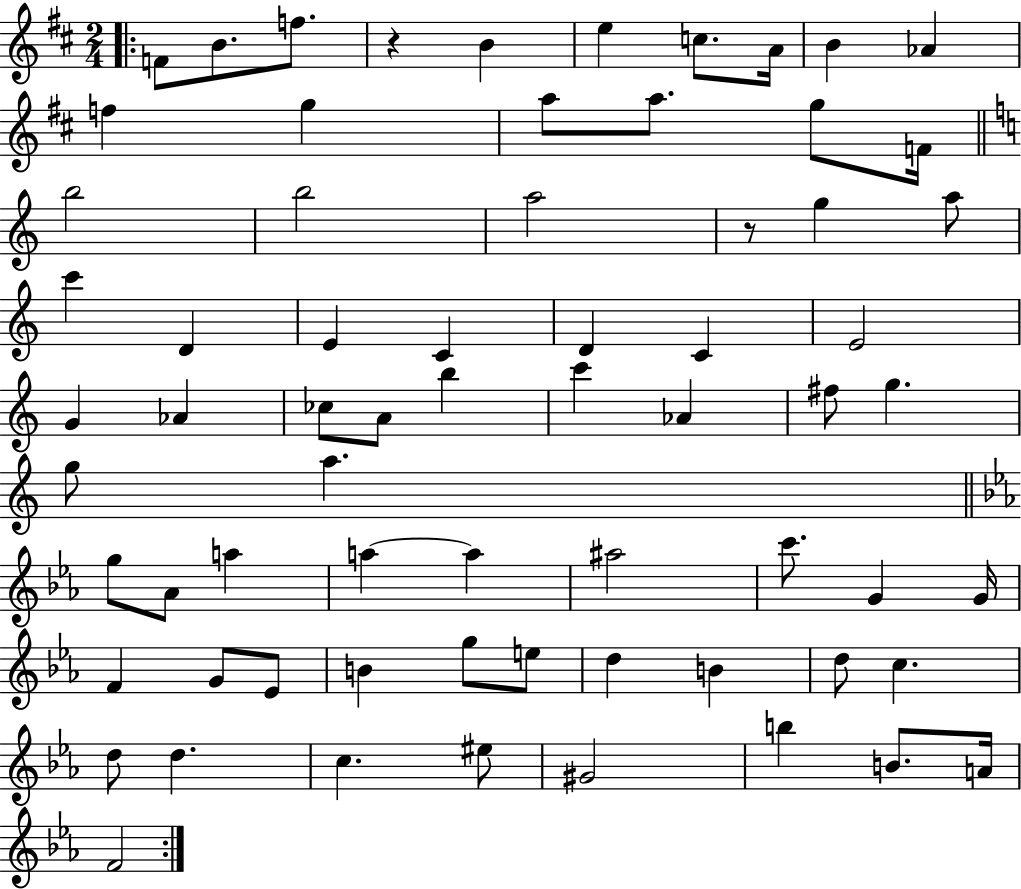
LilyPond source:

{
  \clef treble
  \numericTimeSignature
  \time 2/4
  \key d \major
  \repeat volta 2 { \bar ".|:" f'8 b'8. f''8. | r4 b'4 | e''4 c''8. a'16 | b'4 aes'4 | \break f''4 g''4 | a''8 a''8. g''8 f'16 | \bar "||" \break \key c \major b''2 | b''2 | a''2 | r8 g''4 a''8 | \break c'''4 d'4 | e'4 c'4 | d'4 c'4 | e'2 | \break g'4 aes'4 | ces''8 a'8 b''4 | c'''4 aes'4 | fis''8 g''4. | \break g''8 a''4. | \bar "||" \break \key c \minor g''8 aes'8 a''4 | a''4~ a''4 | ais''2 | c'''8. g'4 g'16 | \break f'4 g'8 ees'8 | b'4 g''8 e''8 | d''4 b'4 | d''8 c''4. | \break d''8 d''4. | c''4. eis''8 | gis'2 | b''4 b'8. a'16 | \break f'2 | }
}